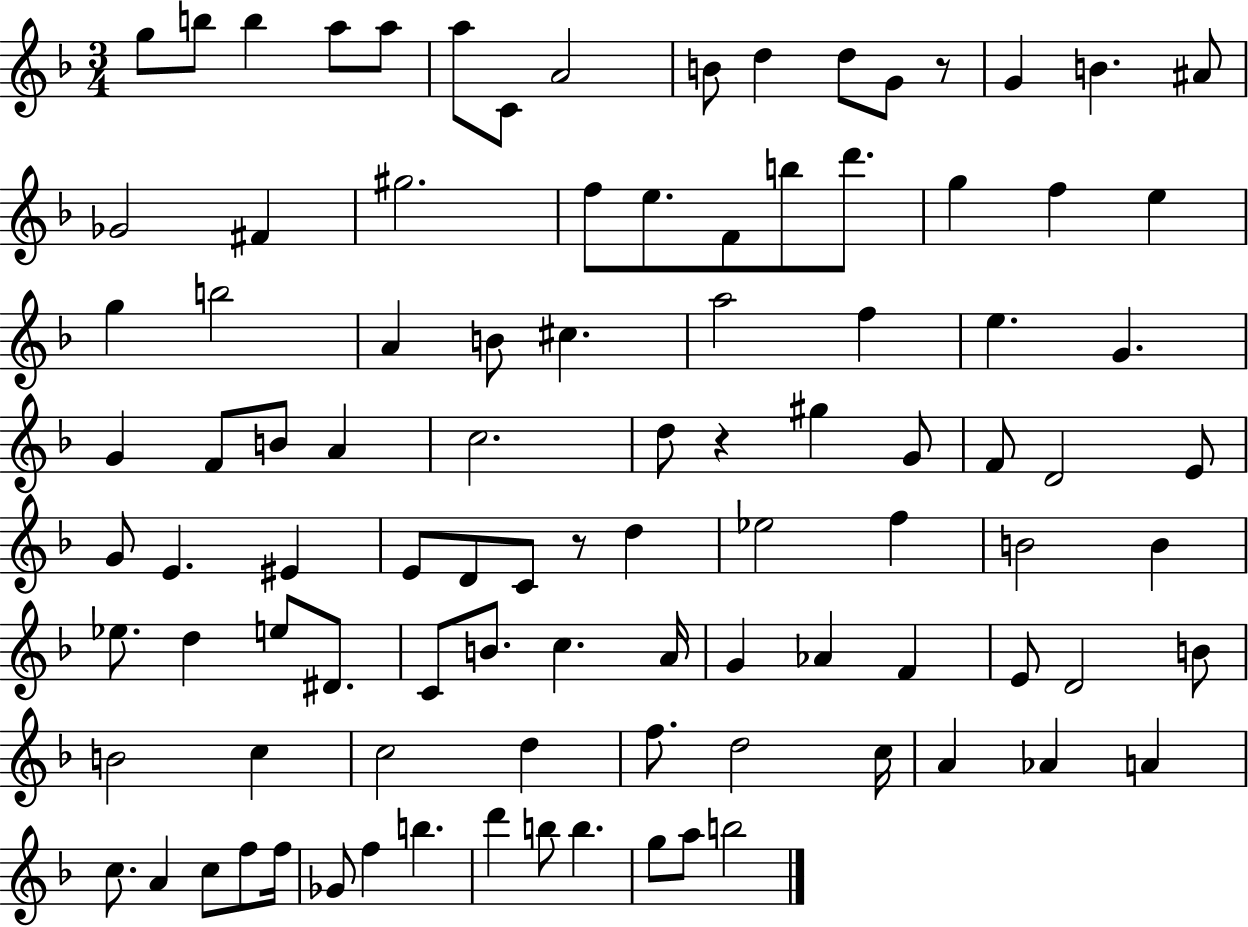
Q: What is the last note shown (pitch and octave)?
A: B5